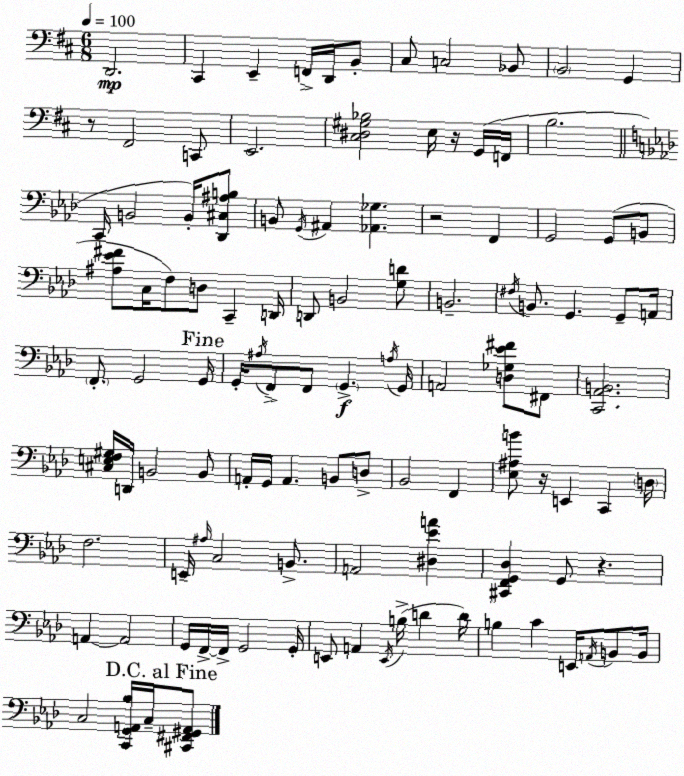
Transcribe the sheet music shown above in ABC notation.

X:1
T:
M:6/8
L:1/8
Q:1/4=100
K:D clef=bass
!mp!D,,6 | C,,2 !tenuto!E,,2 !accent!=F,,/2 D,,/2 .B,, | C, =C,4 _B,, | B,,4 G,,2 |
z F,,4 =C,, | E,,6 | [C,^D,^G,_B,]4 E,/2 z/2 (=G,,/2 =F,,/2 | B,6 ||
K:Fm clef=bass
C,,/2 =B,,4 .=B,,/2) [D,,^C,^A,=B,] | =B,, {/G,,/2} ^A,,2 [_A,,_G,]3 | z4 F,,2 | G,,4 (G,, =B,, |
[^A,E^F] C,/2 =F,) =D, !tenuto!C,,2 =D,,/2 | =D,, =B,,4 [G,=D] | !tenuto!=B,,6 | {/^F,/2} =B,,3/2 G,,3 !tenuto!G,, =A,,/2 |
.F,,3/2 G,,4 G,,/2 "^Fine"| .G,,/2 {/^A,/2} !accent!F,, F,, !f!!accent!G,,3 {/=A,/2} G,,/2 | =A,,4 [=D,_G,E^F] ^F,, | [C,,A,,=B,,]6 |
[^C,=E,F,^G,]/2 =D,,/2 =B,,4 =B,, | .=A,,/2 G,,/2 =A,,3 =B,, !accent!=D, | B,,4 F,,2 | [E,^A,=B] z/2 =E,,2 C,,2 =D,/2 |
F,6 | !tenuto!=E,,/2 {^A,/2} C,4 !accent!=B,,3/2 | =A,,4 [^D,E=A]2 | [^C,,F,,G,,D,]2 G,, z3 |
=A,,2- =A,,4 | G,,/2 !accent!F,,/2- !accent!F,,/2 G,,4 .G,,/2 | =E,, =A,,2 {/=E,,/2} (!accent!=B,/2 =D2 =D/2) | =B,2 C2 =E,,/2 {/=A,,/2} =B,, =B,,/2 |
C,4 [C,,G,,=A,,B,]/2 !tenuto!C,/2 [^C,,^F,,^G,,=A,,] "^D.C. al Fine"|]